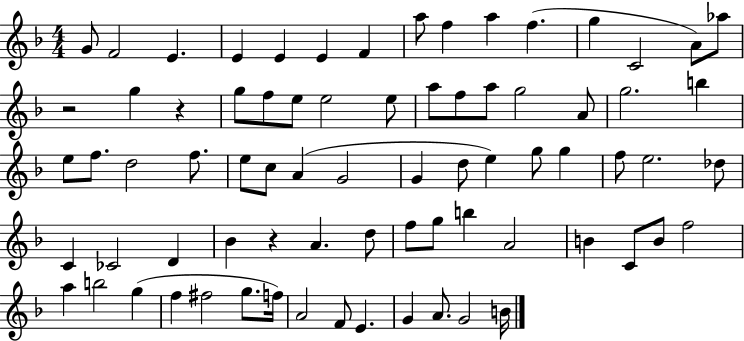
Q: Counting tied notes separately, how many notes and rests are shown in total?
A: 75